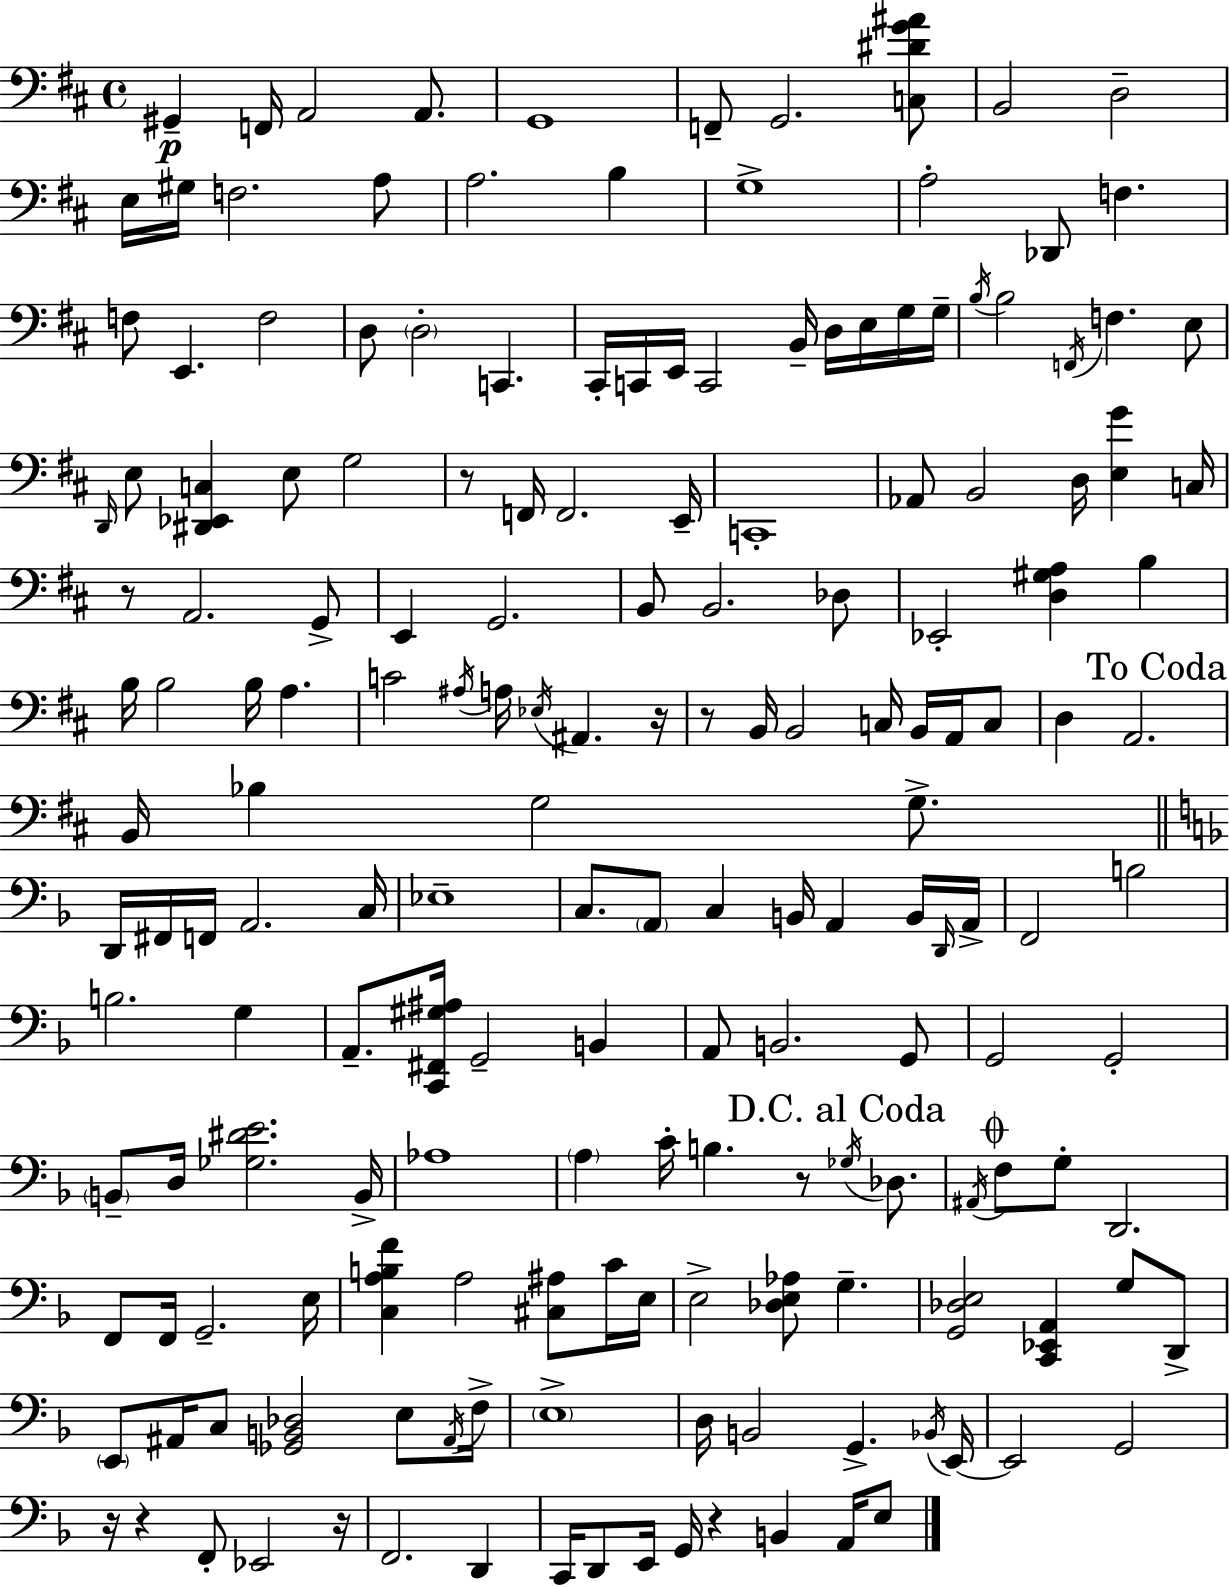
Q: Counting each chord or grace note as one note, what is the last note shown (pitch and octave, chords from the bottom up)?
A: E3